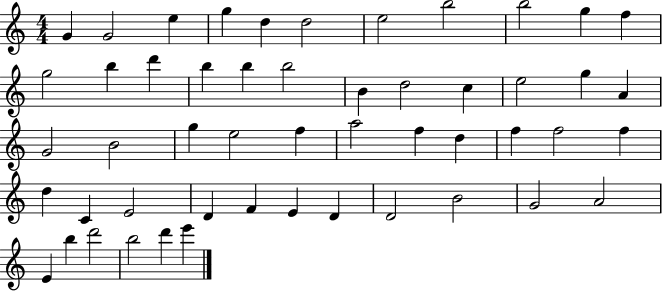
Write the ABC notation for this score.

X:1
T:
M:4/4
L:1/8
K:C
G2 G4 e2 | g2 d2 d4 | e4 b4 | b4 g2 f2 |
g4 b2 d'2 | b2 b2 b4 | B2 d4 c2 | e4 g2 A2 |
G4 B4 | g2 e4 f2 | a4 f2 d2 | f2 f4 f2 |
d2 C2 E4 | D2 F2 E2 D2 | D4 B4 | G4 A4 |
E2 b2 d'4 | b4 d'2 e'2 |]